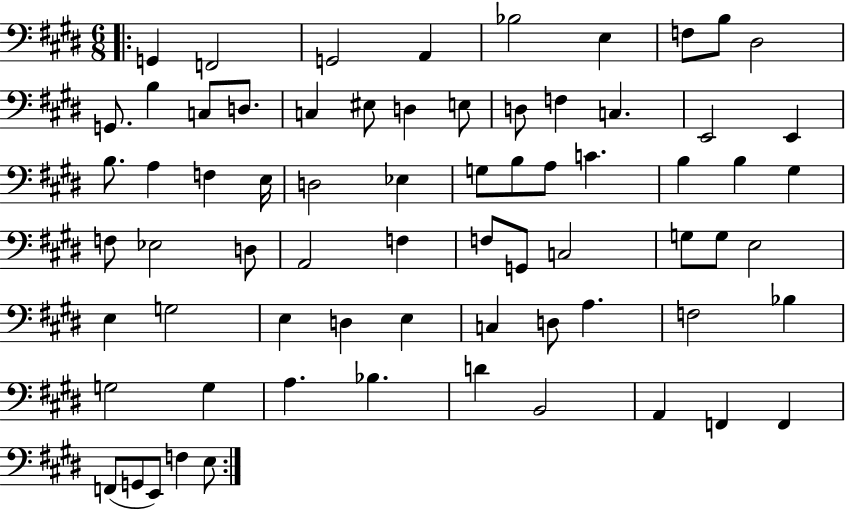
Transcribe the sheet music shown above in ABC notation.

X:1
T:
M:6/8
L:1/8
K:E clef=bass
|: =G,,2 =F,,4 | =G,,4 A,,2 | _B,4 E,2 | =F, B, D,4 |
=G,,3/2 B,2 =C, =D,3/2 | =C,2 ^E, =D,2 =E, | =D, =F,2 =C,3 | E,,4 E,,2 |
B,3/2 A,2 =F,2 E,/2 | =D,4 _E,2 | =G, B, A, =C3 | B,2 B,2 G,2 |
=F, _E,4 =D, | A,,4 =F,2 | =F, =G,, =C,4 | =G, =G, E,4 |
E,2 =G,4 | E,2 =D,2 E,2 | =C,2 =D, A,3 | =F,4 _B,2 |
=G,4 =G,2 | A,3 _B,3 | =D2 B,,4 | A,,2 =F,,2 =F,,2 |
(=F,, =G,, E,,) =F,2 E, :|